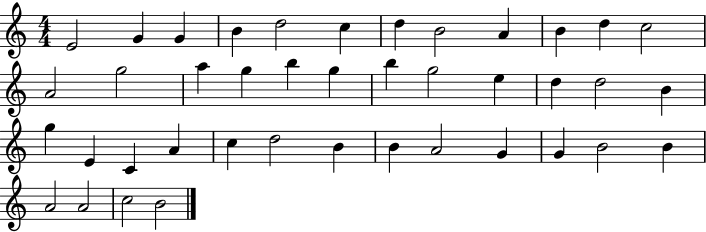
{
  \clef treble
  \numericTimeSignature
  \time 4/4
  \key c \major
  e'2 g'4 g'4 | b'4 d''2 c''4 | d''4 b'2 a'4 | b'4 d''4 c''2 | \break a'2 g''2 | a''4 g''4 b''4 g''4 | b''4 g''2 e''4 | d''4 d''2 b'4 | \break g''4 e'4 c'4 a'4 | c''4 d''2 b'4 | b'4 a'2 g'4 | g'4 b'2 b'4 | \break a'2 a'2 | c''2 b'2 | \bar "|."
}